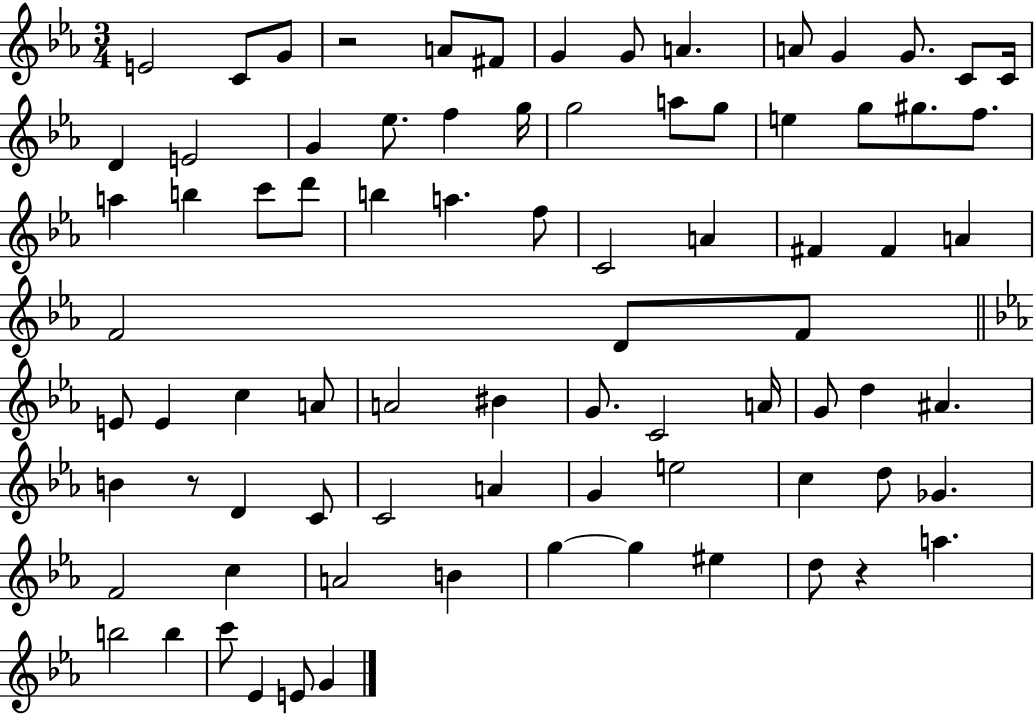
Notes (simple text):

E4/h C4/e G4/e R/h A4/e F#4/e G4/q G4/e A4/q. A4/e G4/q G4/e. C4/e C4/s D4/q E4/h G4/q Eb5/e. F5/q G5/s G5/h A5/e G5/e E5/q G5/e G#5/e. F5/e. A5/q B5/q C6/e D6/e B5/q A5/q. F5/e C4/h A4/q F#4/q F#4/q A4/q F4/h D4/e F4/e E4/e E4/q C5/q A4/e A4/h B#4/q G4/e. C4/h A4/s G4/e D5/q A#4/q. B4/q R/e D4/q C4/e C4/h A4/q G4/q E5/h C5/q D5/e Gb4/q. F4/h C5/q A4/h B4/q G5/q G5/q E#5/q D5/e R/q A5/q. B5/h B5/q C6/e Eb4/q E4/e G4/q